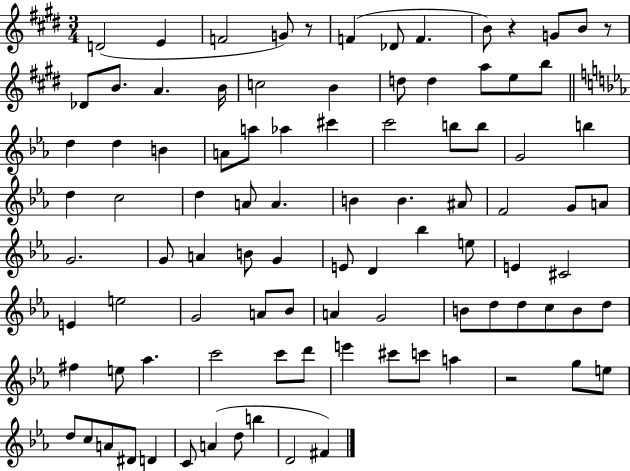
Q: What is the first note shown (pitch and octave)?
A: D4